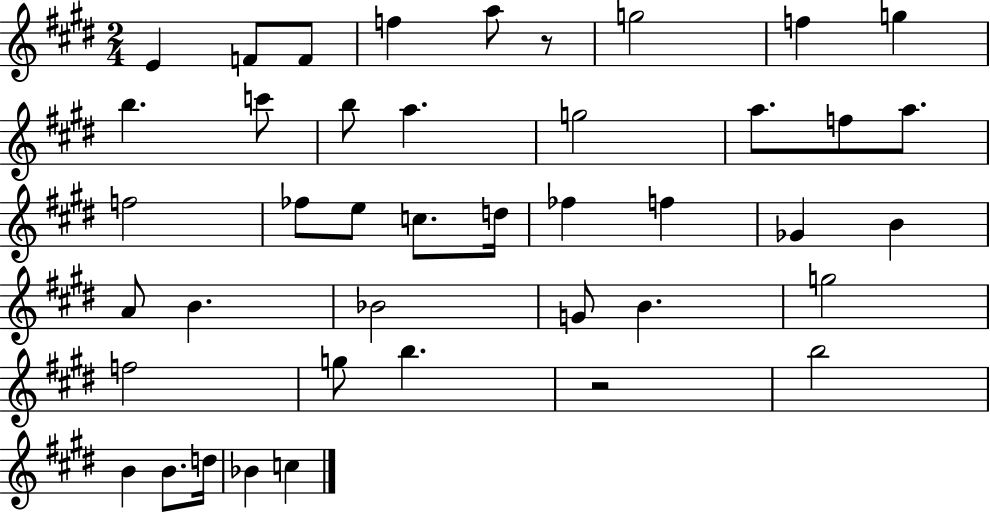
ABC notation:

X:1
T:
M:2/4
L:1/8
K:E
E2 =F =F | =f2 a z | =g4 | =f2 =g2 |
b3 =c' | b a3 | =g4 | a3/2 =f a3/2 |
=f4 | _f e =c3/2 =d/2 | _f2 =f2 | _G2 B2 |
A B3 | _B4 | =G B3 | =g4 |
=f4 | =g b3 | z4 | b4 |
B2 B3/2 =d/2 | _B2 =c2 |]